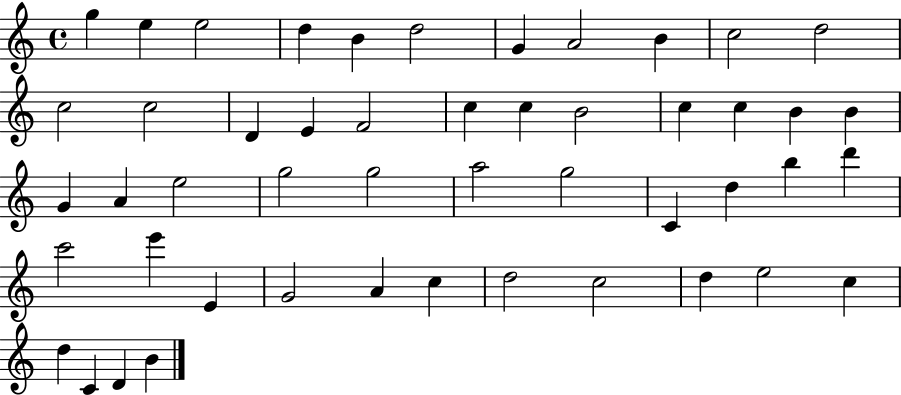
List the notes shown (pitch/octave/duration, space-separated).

G5/q E5/q E5/h D5/q B4/q D5/h G4/q A4/h B4/q C5/h D5/h C5/h C5/h D4/q E4/q F4/h C5/q C5/q B4/h C5/q C5/q B4/q B4/q G4/q A4/q E5/h G5/h G5/h A5/h G5/h C4/q D5/q B5/q D6/q C6/h E6/q E4/q G4/h A4/q C5/q D5/h C5/h D5/q E5/h C5/q D5/q C4/q D4/q B4/q